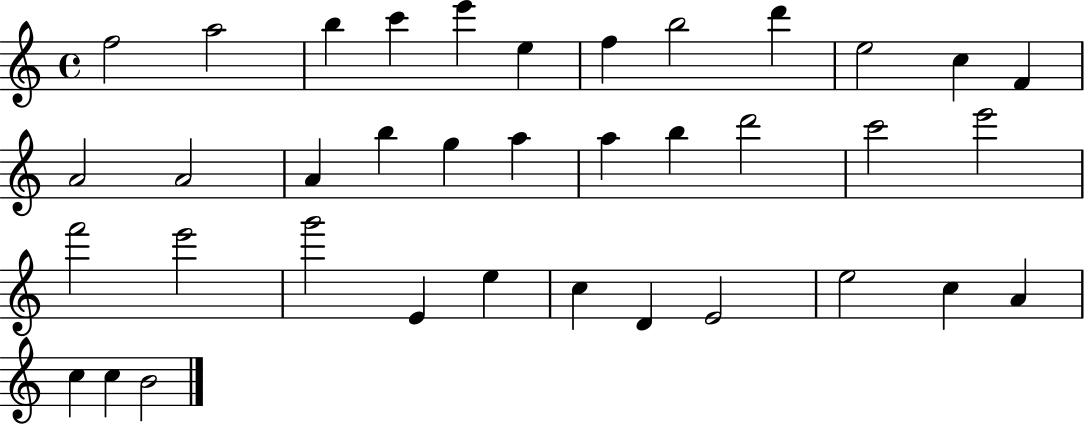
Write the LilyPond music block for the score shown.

{
  \clef treble
  \time 4/4
  \defaultTimeSignature
  \key c \major
  f''2 a''2 | b''4 c'''4 e'''4 e''4 | f''4 b''2 d'''4 | e''2 c''4 f'4 | \break a'2 a'2 | a'4 b''4 g''4 a''4 | a''4 b''4 d'''2 | c'''2 e'''2 | \break f'''2 e'''2 | g'''2 e'4 e''4 | c''4 d'4 e'2 | e''2 c''4 a'4 | \break c''4 c''4 b'2 | \bar "|."
}